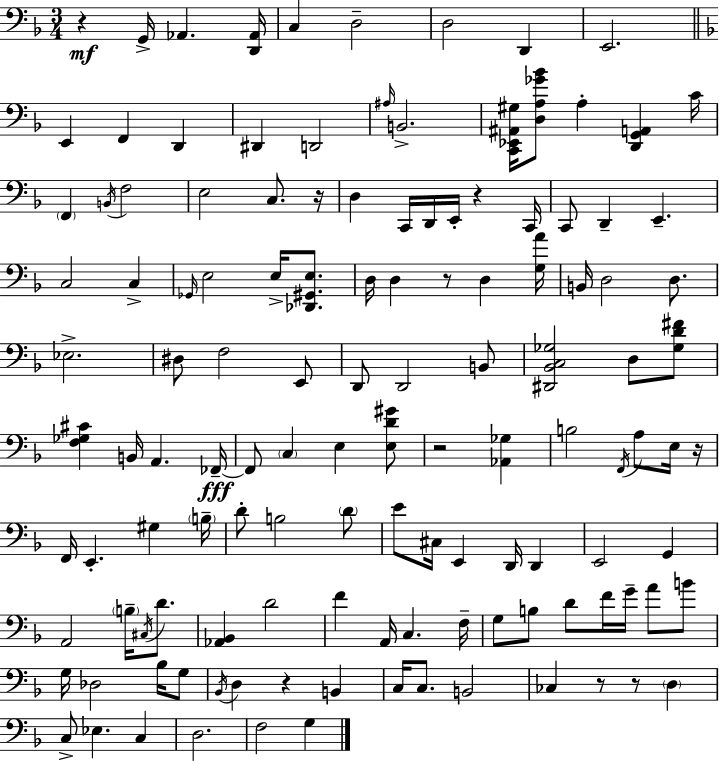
{
  \clef bass
  \numericTimeSignature
  \time 3/4
  \key d \minor
  r4\mf g,16-> aes,4. <d, aes,>16 | c4 d2-- | d2 d,4 | e,2. | \break \bar "||" \break \key f \major e,4 f,4 d,4 | dis,4 d,2 | \grace { ais16 } b,2.-> | <c, ees, ais, gis>16 <d a ges' bes'>8 a4-. <d, g, a,>4 c'16 | \break \parenthesize f,4 \acciaccatura { b,16 } f2 | e2 c8. r16 | d4 c,16 d,16 e,16-. r4 c,16 | c,8 d,4-- e,4.-- | \break c2 c4-> | \grace { ges,16 } e2 e16-> <des, gis, e>8. | d16 d4 r8 d4 <g a'>16 | b,16 d2 d8. | \break ees2.-> | dis8 f2 e,8 | d,8 d,2 b,8 | <dis, bes, c ges>2 d8 <ges d' fis'>8 | \break <f ges cis'>4 b,16 a,4. fes,16--~\fff | fes,8 \parenthesize c4 e4 <e d' gis'>8 | r2 <aes, ges>4 | b2 \acciaccatura { f,16 } a8 e16 r16 | \break f,16 e,4.-. gis4 \parenthesize b16-- | d'8-. b2 \parenthesize d'8 | e'8 cis16 e,4 d,16 d,4 | e,2 g,4 | \break a,2 \parenthesize b16-- \acciaccatura { cis16 } d'8. | <aes, bes,>4 d'2 | f'4 a,16 c4. f16-- | g8 b8 d'8 f'16 g'16-- a'8 b'8 | \break g16 des2 bes16 g8 | \acciaccatura { bes,16 } d4 r4 b,4 | c16 c8. b,2 | ces4 r8 r8 \parenthesize d4 | \break c8-> ees4. c4 | d2. | f2 g4 | \bar "|."
}